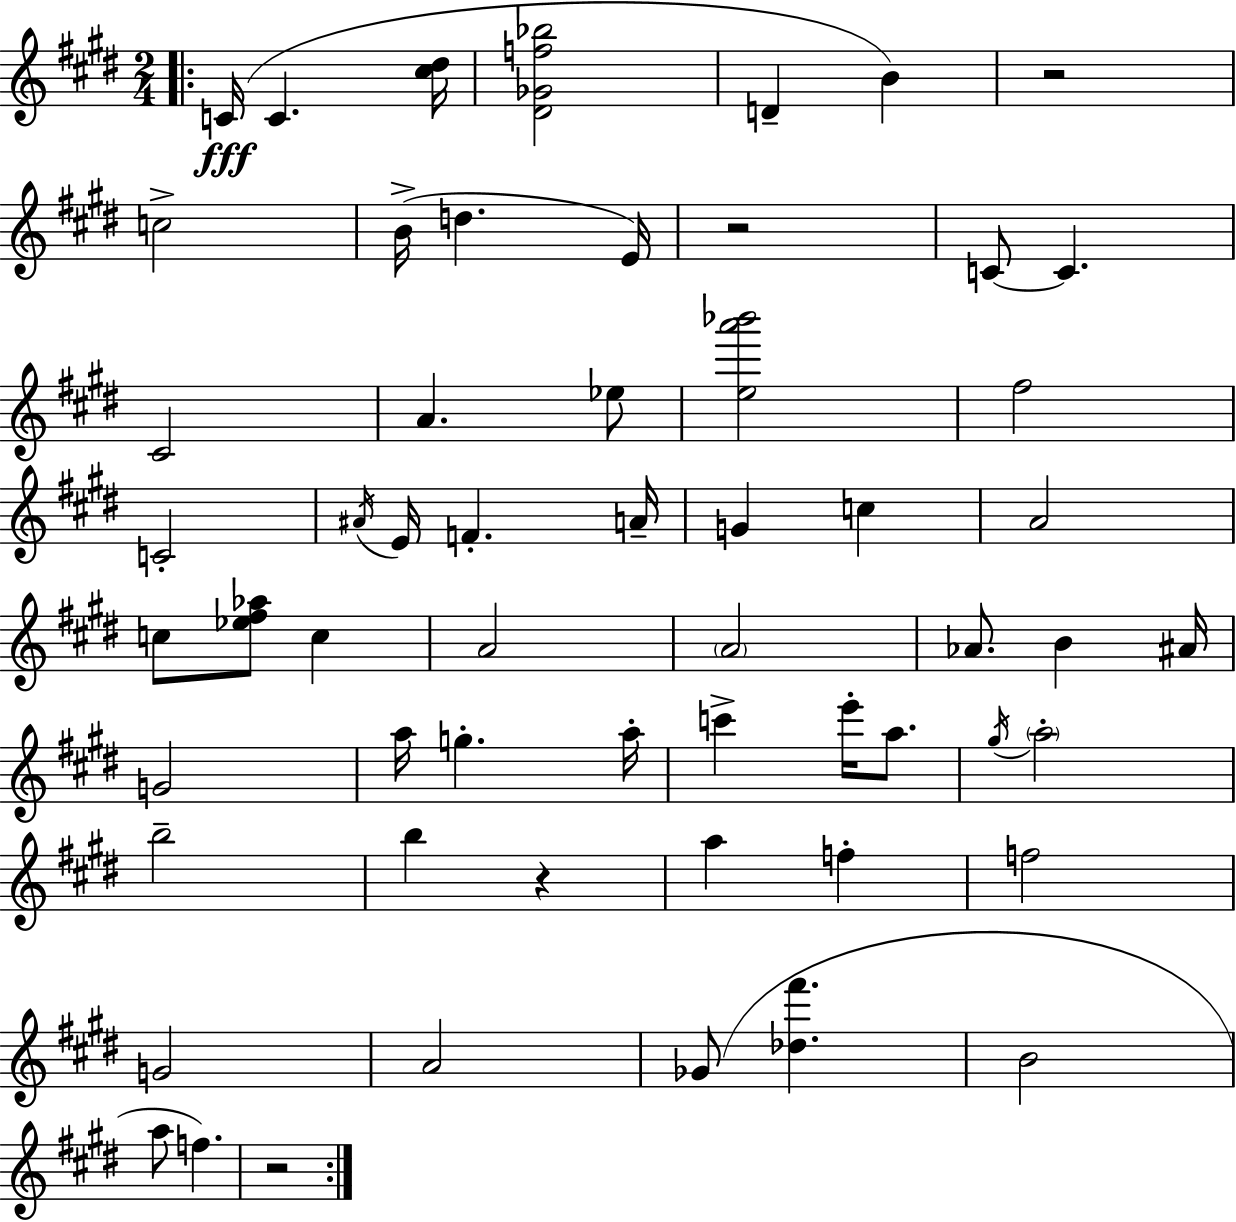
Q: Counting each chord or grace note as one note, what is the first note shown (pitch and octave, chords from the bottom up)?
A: C4